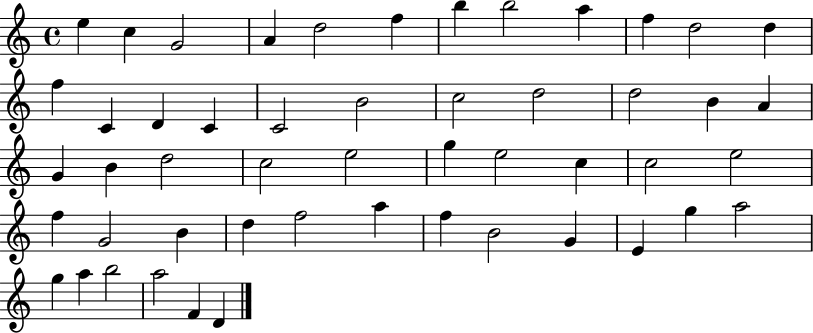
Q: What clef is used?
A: treble